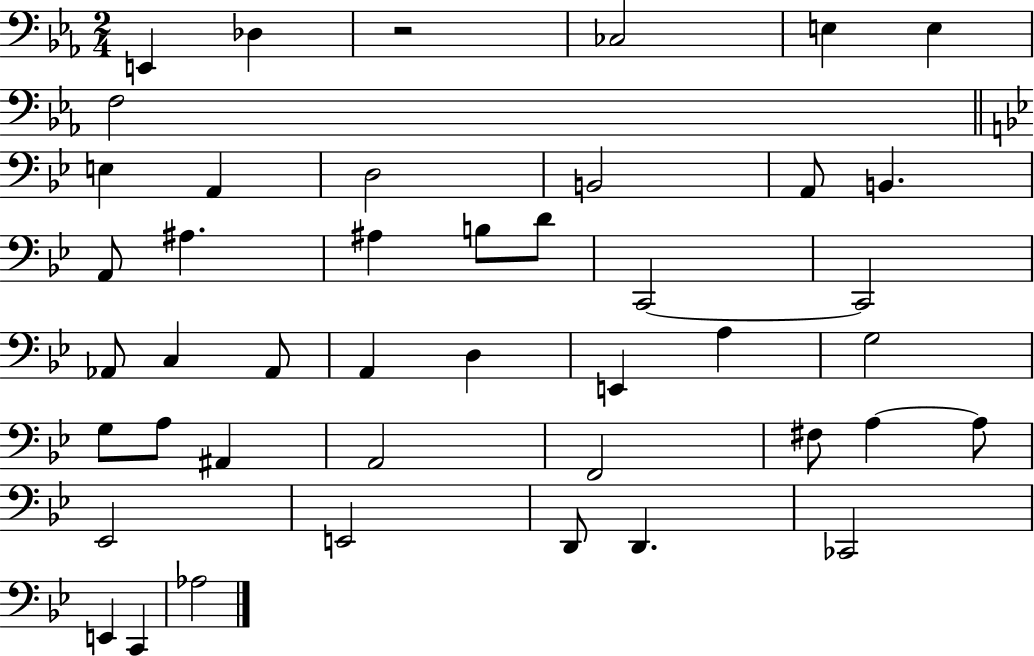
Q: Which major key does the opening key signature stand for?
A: Eb major